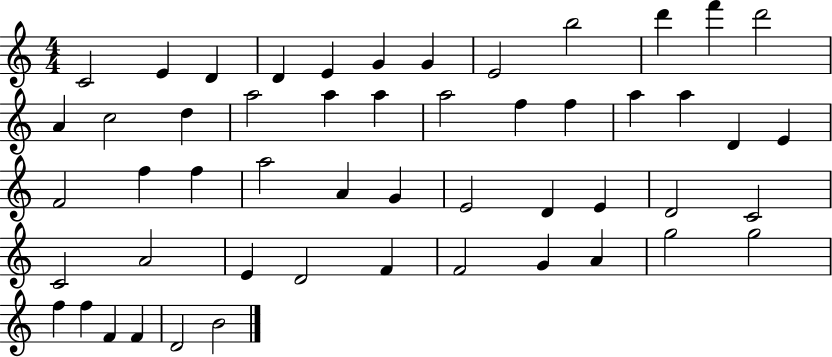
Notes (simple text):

C4/h E4/q D4/q D4/q E4/q G4/q G4/q E4/h B5/h D6/q F6/q D6/h A4/q C5/h D5/q A5/h A5/q A5/q A5/h F5/q F5/q A5/q A5/q D4/q E4/q F4/h F5/q F5/q A5/h A4/q G4/q E4/h D4/q E4/q D4/h C4/h C4/h A4/h E4/q D4/h F4/q F4/h G4/q A4/q G5/h G5/h F5/q F5/q F4/q F4/q D4/h B4/h